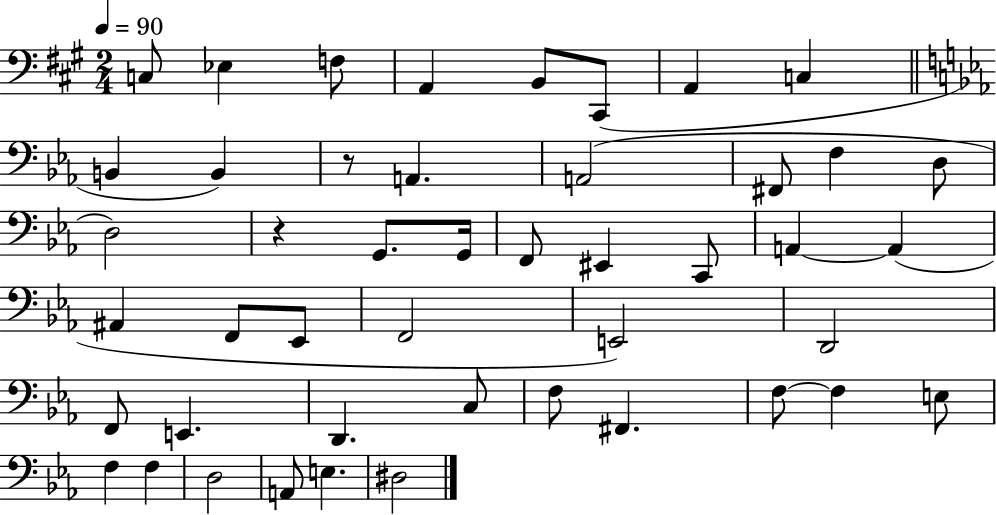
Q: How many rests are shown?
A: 2